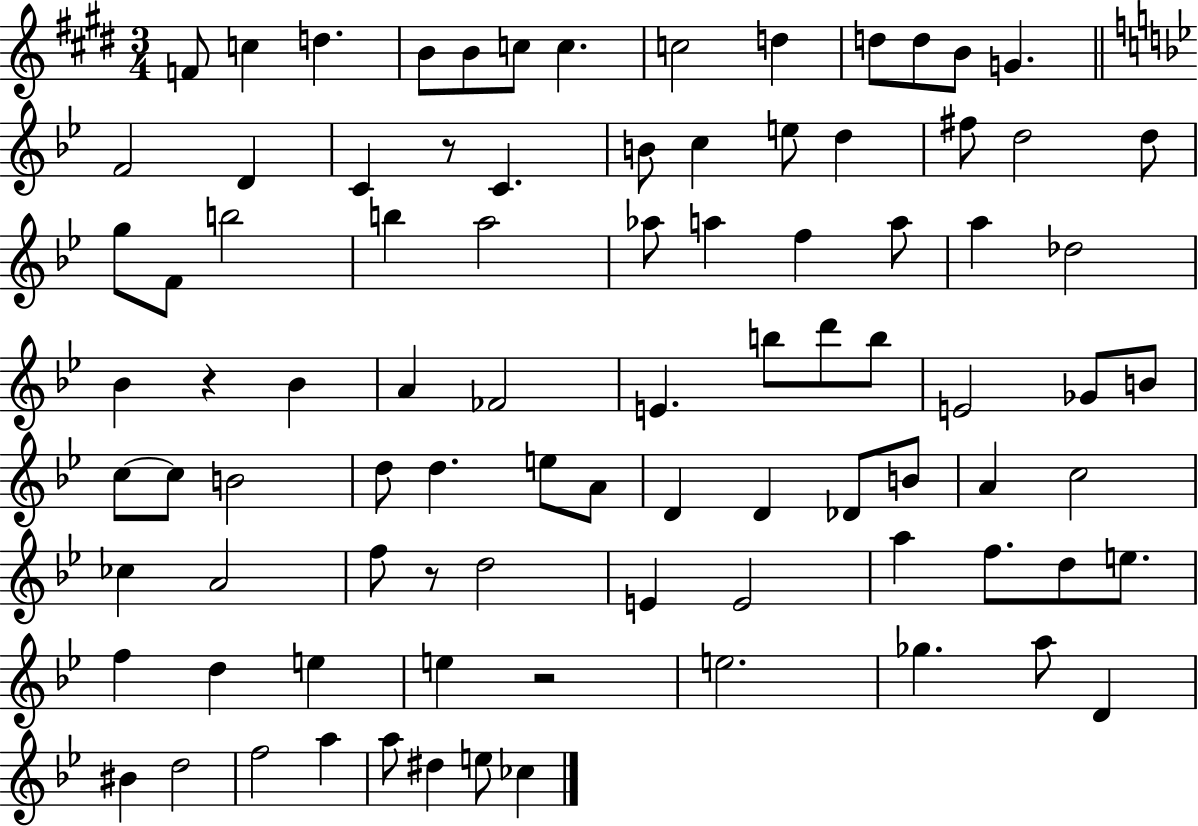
{
  \clef treble
  \numericTimeSignature
  \time 3/4
  \key e \major
  f'8 c''4 d''4. | b'8 b'8 c''8 c''4. | c''2 d''4 | d''8 d''8 b'8 g'4. | \break \bar "||" \break \key bes \major f'2 d'4 | c'4 r8 c'4. | b'8 c''4 e''8 d''4 | fis''8 d''2 d''8 | \break g''8 f'8 b''2 | b''4 a''2 | aes''8 a''4 f''4 a''8 | a''4 des''2 | \break bes'4 r4 bes'4 | a'4 fes'2 | e'4. b''8 d'''8 b''8 | e'2 ges'8 b'8 | \break c''8~ c''8 b'2 | d''8 d''4. e''8 a'8 | d'4 d'4 des'8 b'8 | a'4 c''2 | \break ces''4 a'2 | f''8 r8 d''2 | e'4 e'2 | a''4 f''8. d''8 e''8. | \break f''4 d''4 e''4 | e''4 r2 | e''2. | ges''4. a''8 d'4 | \break bis'4 d''2 | f''2 a''4 | a''8 dis''4 e''8 ces''4 | \bar "|."
}